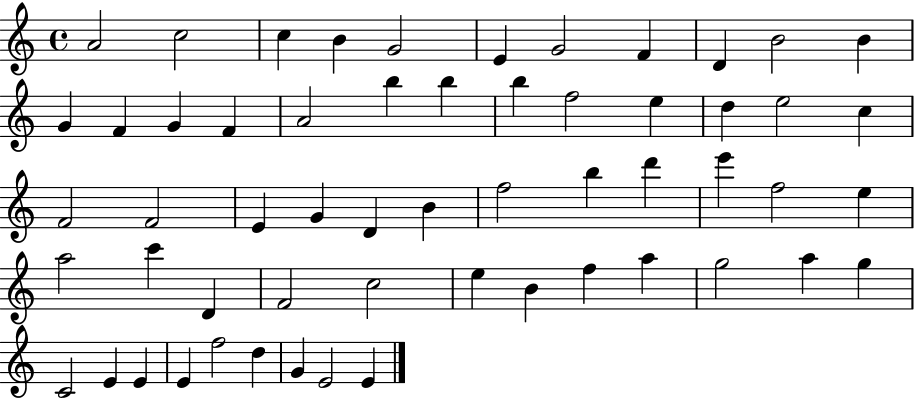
{
  \clef treble
  \time 4/4
  \defaultTimeSignature
  \key c \major
  a'2 c''2 | c''4 b'4 g'2 | e'4 g'2 f'4 | d'4 b'2 b'4 | \break g'4 f'4 g'4 f'4 | a'2 b''4 b''4 | b''4 f''2 e''4 | d''4 e''2 c''4 | \break f'2 f'2 | e'4 g'4 d'4 b'4 | f''2 b''4 d'''4 | e'''4 f''2 e''4 | \break a''2 c'''4 d'4 | f'2 c''2 | e''4 b'4 f''4 a''4 | g''2 a''4 g''4 | \break c'2 e'4 e'4 | e'4 f''2 d''4 | g'4 e'2 e'4 | \bar "|."
}